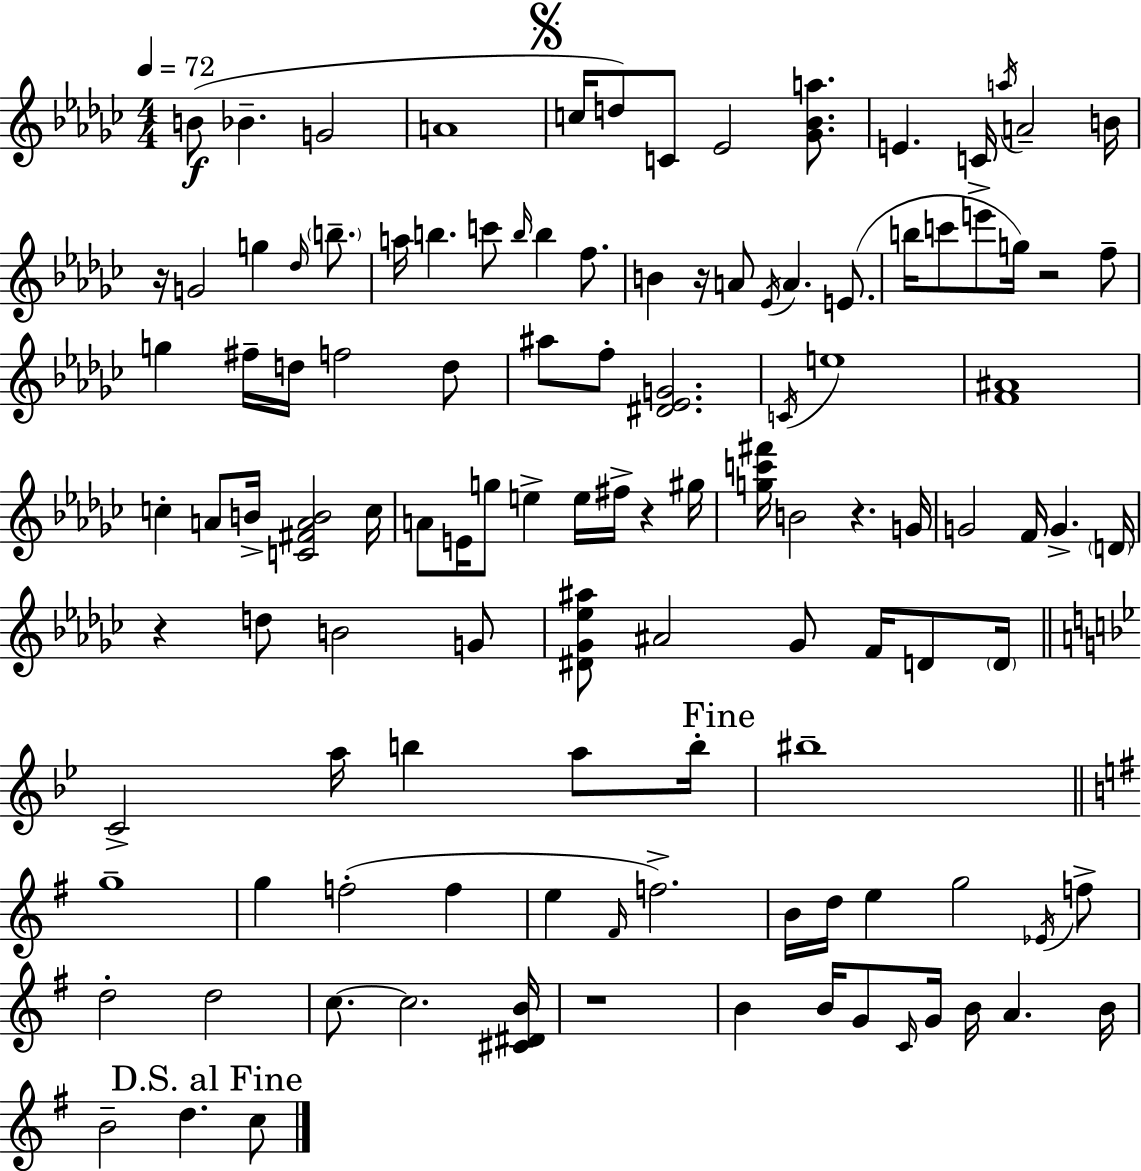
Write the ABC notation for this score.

X:1
T:
M:4/4
L:1/8
Q:1/4=72
K:Ebm
(!f!=B !tenuto!_B3 =G4 | =A8 !segno!| =c/2 =d) =C E4 [GB=a]3/2 | =E3 !accent!=C/2 {/=a/2} !tenuto!=A4 =B/2 |
z/2 =G4 =g2 {d/2} !tenuto!=b3/2 | =a/2 =b3 =c' {=b/2} =b2 f3/2 | =B2 z/2 =A {/E/2} =A3 (=E3/2 | =b/2 =c' =e' =g/2) z4 !tenuto!f |
=g2 !tenuto!^f/2 =d/2 =f4 =d | ^a .f [^DE=G]6 | {/=C/2} =e8 | [F^A]8 |
.=c2 =A !accent!=B/2 [=C^F=A=B]4 =c/2 | =A =E/2 =g !accent!=e2 =e/2 !accent!^f/2 z2 ^g/2 | [=g=c'^f']/2 =B4 z3 =G/2 | =G4 F/2 !accent!=G3 =D/2 |
z2 =d =B4 =G | [^DGe^a] ^A4 G F/2 =D =D/2 ||
K:Gm
!accent!C4 a/2 =b2 a .=b/2 "^Fine"| !tenuto!^b8 ||
K:G
!tenuto!g8 | g2 (.=f4 =f2 | e2 {F/2} !accent!=f6) | B/2 d/2 e2 g4 {/_E/2} !accent!=f |
.d4 d4 | c3/2- c6 [^C^DB]/2 | z8 | B2 B/2 G {C/2} G/2 B/2 A3 B/2 |
!tenuto!B4 d3 c "^D.S. al Fine"|]